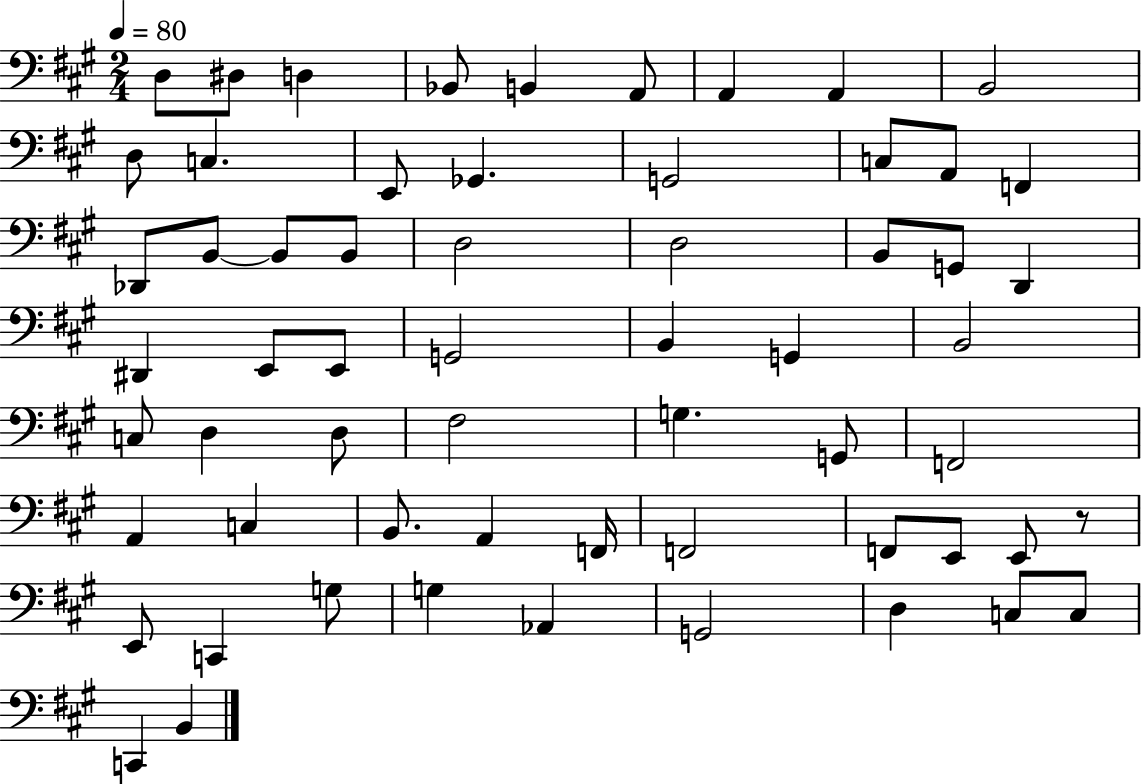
D3/e D#3/e D3/q Bb2/e B2/q A2/e A2/q A2/q B2/h D3/e C3/q. E2/e Gb2/q. G2/h C3/e A2/e F2/q Db2/e B2/e B2/e B2/e D3/h D3/h B2/e G2/e D2/q D#2/q E2/e E2/e G2/h B2/q G2/q B2/h C3/e D3/q D3/e F#3/h G3/q. G2/e F2/h A2/q C3/q B2/e. A2/q F2/s F2/h F2/e E2/e E2/e R/e E2/e C2/q G3/e G3/q Ab2/q G2/h D3/q C3/e C3/e C2/q B2/q